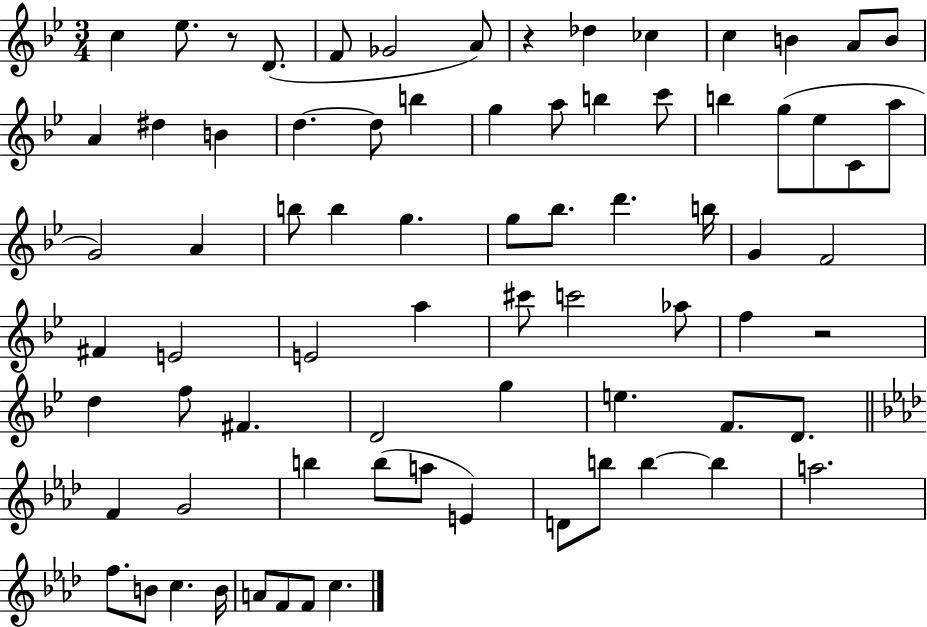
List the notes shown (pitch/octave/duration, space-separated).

C5/q Eb5/e. R/e D4/e. F4/e Gb4/h A4/e R/q Db5/q Cb5/q C5/q B4/q A4/e B4/e A4/q D#5/q B4/q D5/q. D5/e B5/q G5/q A5/e B5/q C6/e B5/q G5/e Eb5/e C4/e A5/e G4/h A4/q B5/e B5/q G5/q. G5/e Bb5/e. D6/q. B5/s G4/q F4/h F#4/q E4/h E4/h A5/q C#6/e C6/h Ab5/e F5/q R/h D5/q F5/e F#4/q. D4/h G5/q E5/q. F4/e. D4/e. F4/q G4/h B5/q B5/e A5/e E4/q D4/e B5/e B5/q B5/q A5/h. F5/e. B4/e C5/q. B4/s A4/e F4/e F4/e C5/q.